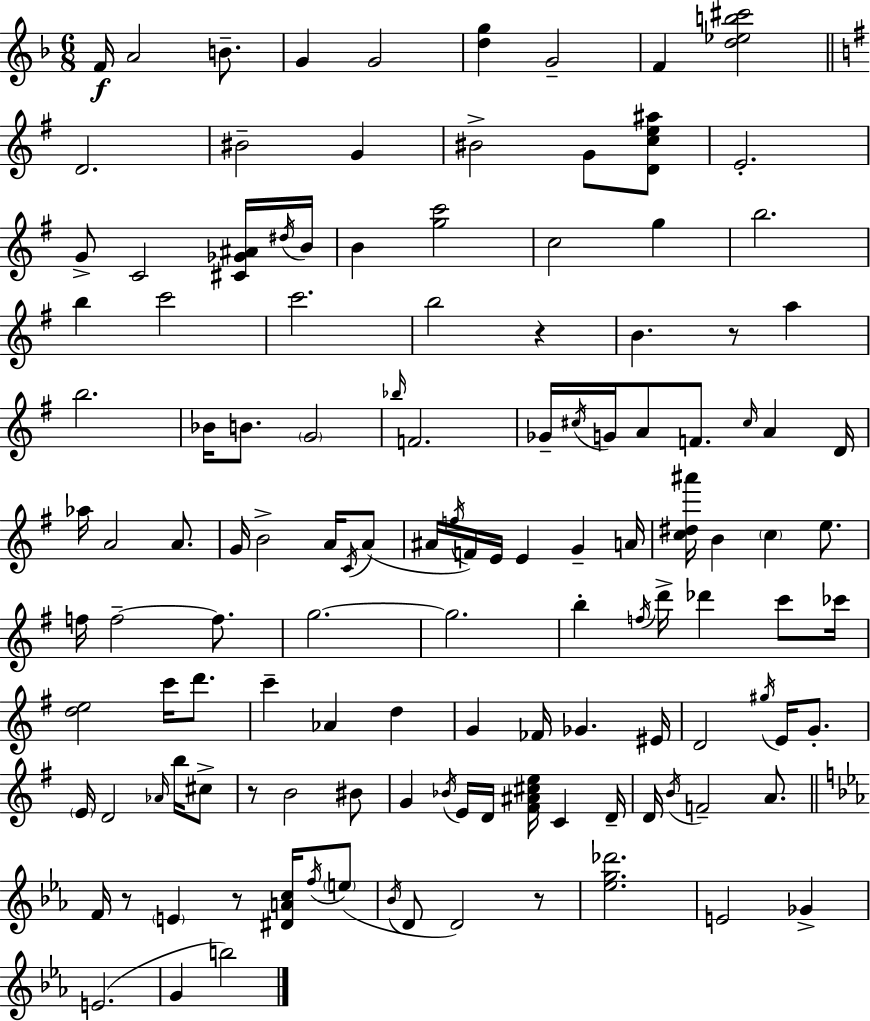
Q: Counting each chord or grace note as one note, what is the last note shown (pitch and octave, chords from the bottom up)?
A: B5